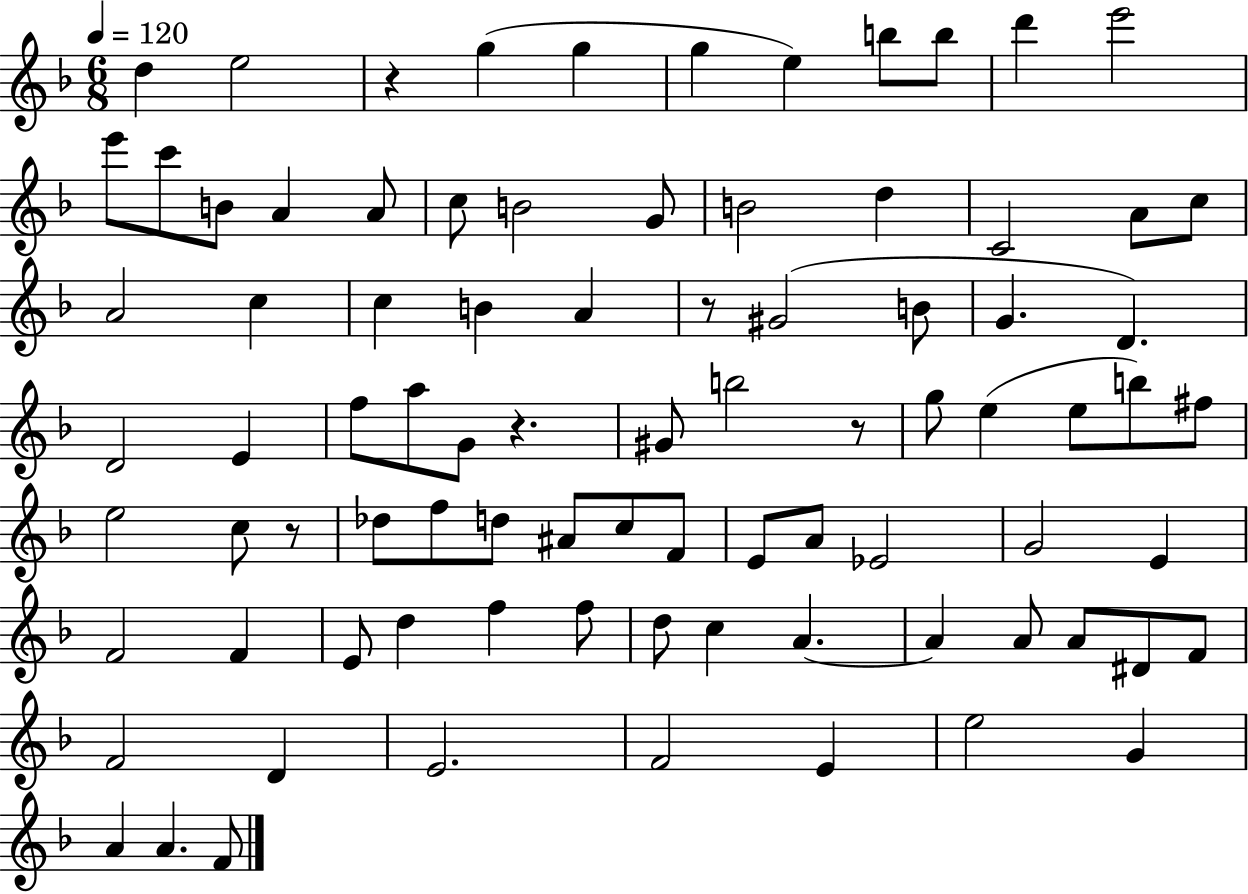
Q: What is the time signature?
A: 6/8